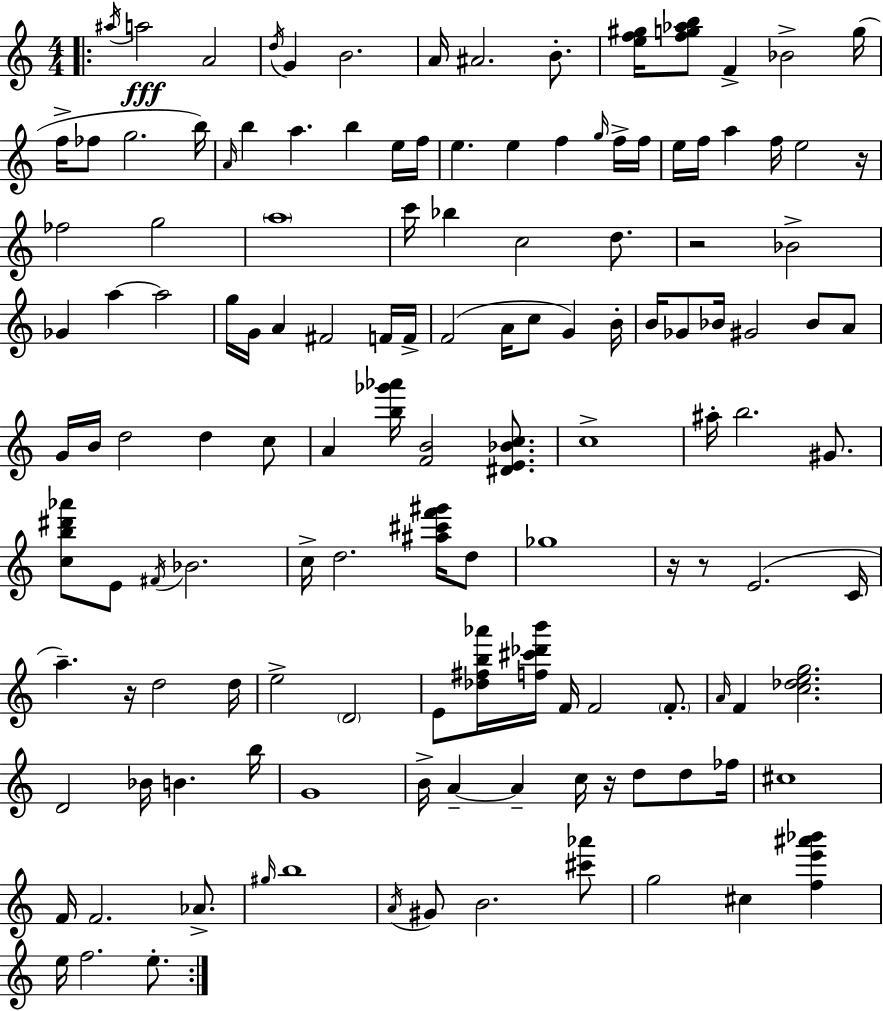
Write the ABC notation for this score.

X:1
T:
M:4/4
L:1/8
K:C
|: {/^a/2} !fff!=a4 =A4 | {/d/2} G2 B6 | A/2 ^A6 .B3/2 | [ef^g]/2 [f=g_ab] !accent!F2 !accent!_B4 (=g/2 |
!accent!f/2 _f g6 b/2) | {A/2} b2 a3 b2 e/2 f/2 | e3 e2 f2 {g/2} !accent!f/2 f/2 | e/2 f/2 a2 f/2 e4 z/2 |
_f4 g4 | a8 | c'/2 _b2 c4 d3/2 | z4 !accent!_B4 |
_G2 a2- a4 | g/2 G/2 A2 ^F4 =F/2 !accent!=F/2 | (F4 A/2 c G2) .B/2 | B/2 _G _B/2 ^G4 _B A |
G/2 B/2 d4 d2 c | A2 [b_g'_a']/2 [FB]4 [^DE_Bc]3/2 | !accent!c8 | .^a/2 b6 ^G3/2 |
[cb^d'_a'] E {/^F/2} _B6 | !accent!c/2 d6 [^a^c'f'^g']/2 d | _g8 | z/2 z (E6 C/2 |
!tenuto!a3) z/2 d4 d/2 | !accent!e4 D4 | E [_d^fb_a']/2 [=f^c'_d'b']/2 =F/2 =F4 .=F3/2 | {A/2} F2 [c_deg]6 |
D4 _B/2 =B3 =b/2 | G8 | !accent!B/2 !tenuto!A2- !tenuto!A2 c/2 z/2 d d _f/2 | ^c8 |
F/2 F6 !accent!_A3/2 | {^g/2} b8 | {/A/2} ^G B6 [^c'_a'] | g4 ^c2 [fe'^a'_b']2 |
e/2 f6 .e3/2 :|